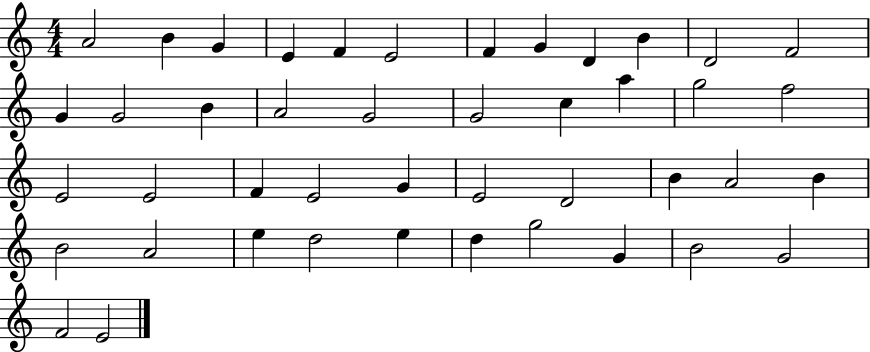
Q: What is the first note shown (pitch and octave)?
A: A4